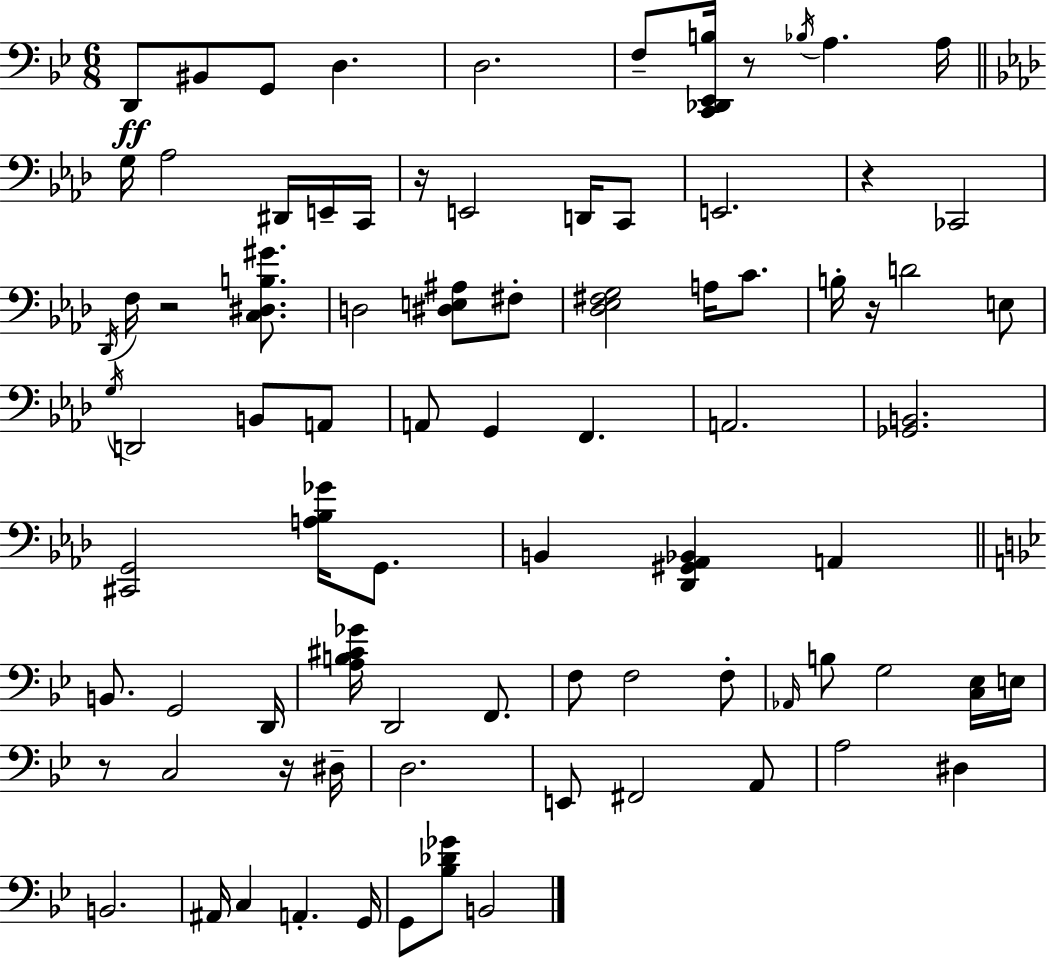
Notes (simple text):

D2/e B#2/e G2/e D3/q. D3/h. F3/e [C2,Db2,Eb2,B3]/s R/e {Bb3/s} A3/q. A3/s G3/s Ab3/h D#2/s E2/s C2/s R/s E2/h D2/s C2/e E2/h. R/q Cb2/h {Db2/s} F3/s R/h [C3,D#3,B3,G#4]/e. D3/h [D#3,E3,A#3]/e F#3/e [Db3,Eb3,F#3,G3]/h A3/s C4/e. B3/s R/s D4/h E3/e {G3/s} D2/h B2/e A2/e A2/e G2/q F2/q. A2/h. [Gb2,B2]/h. [C#2,G2]/h [A3,Bb3,Gb4]/s G2/e. B2/q [Db2,G#2,Ab2,Bb2]/q A2/q B2/e. G2/h D2/s [A3,B3,C#4,Gb4]/s D2/h F2/e. F3/e F3/h F3/e {Ab2/s} B3/e G3/h [C3,Eb3]/s E3/s R/e C3/h R/s D#3/s D3/h. E2/e F#2/h A2/e A3/h D#3/q B2/h. A#2/s C3/q A2/q. G2/s G2/e [Bb3,Db4,Gb4]/e B2/h